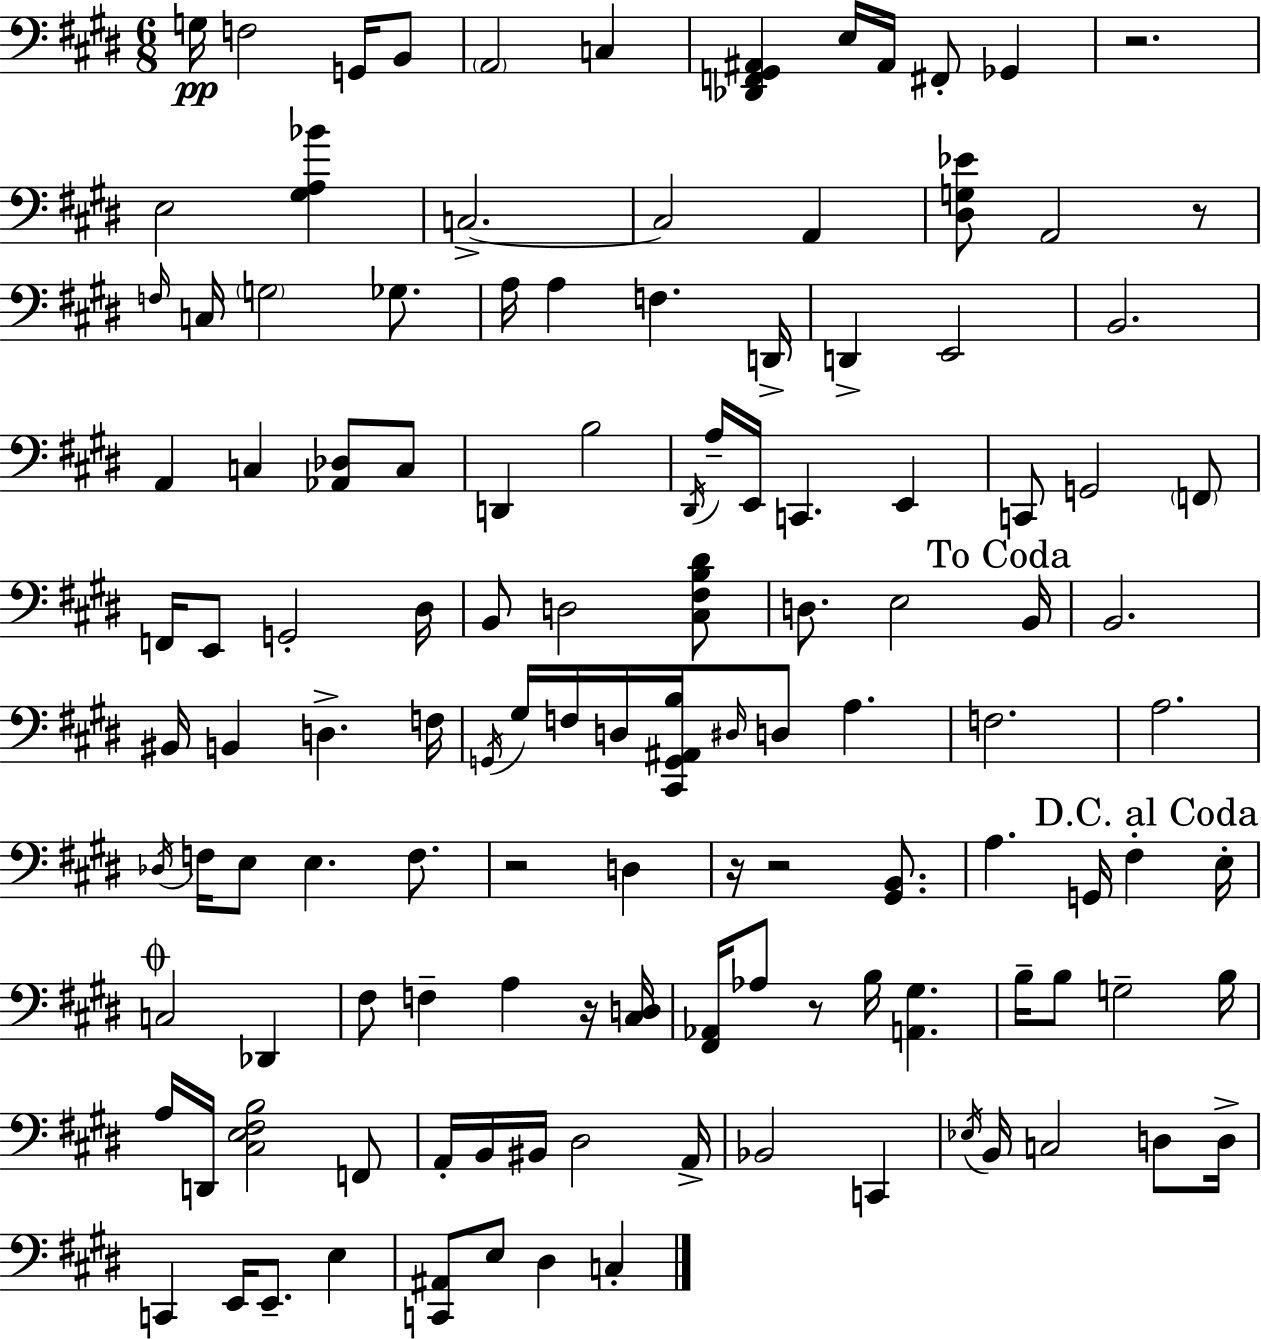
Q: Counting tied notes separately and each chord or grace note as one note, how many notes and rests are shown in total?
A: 124